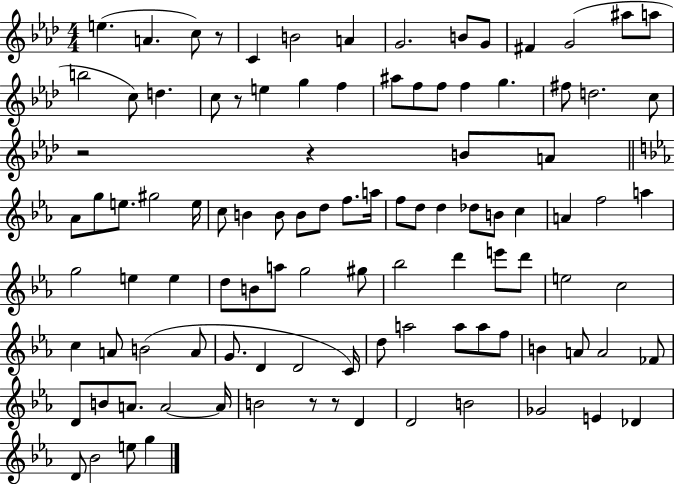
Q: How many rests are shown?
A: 6